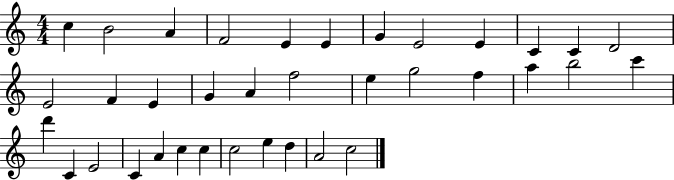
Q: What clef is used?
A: treble